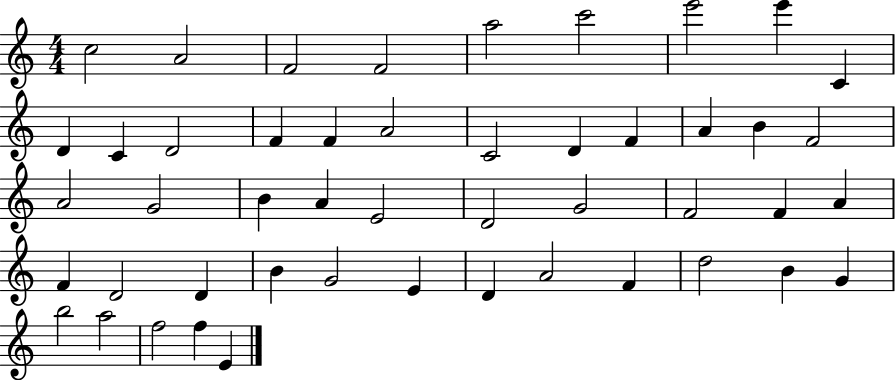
C5/h A4/h F4/h F4/h A5/h C6/h E6/h E6/q C4/q D4/q C4/q D4/h F4/q F4/q A4/h C4/h D4/q F4/q A4/q B4/q F4/h A4/h G4/h B4/q A4/q E4/h D4/h G4/h F4/h F4/q A4/q F4/q D4/h D4/q B4/q G4/h E4/q D4/q A4/h F4/q D5/h B4/q G4/q B5/h A5/h F5/h F5/q E4/q